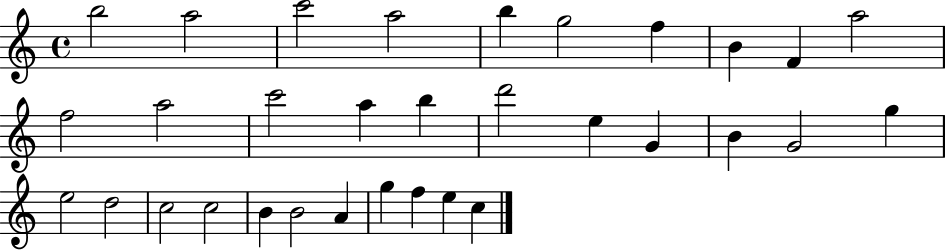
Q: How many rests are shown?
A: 0